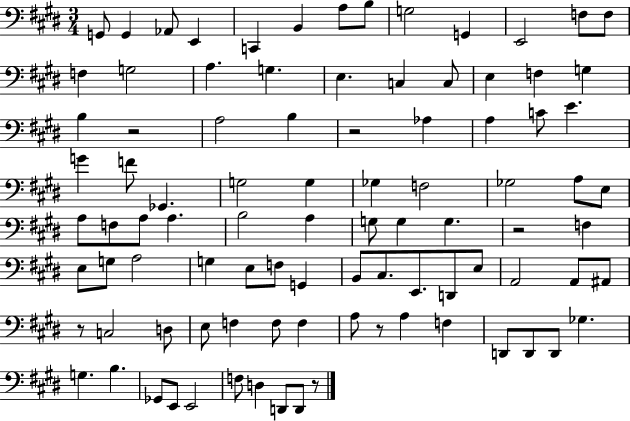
X:1
T:
M:3/4
L:1/8
K:E clef=bass
=G,, =G,,2 _A,, E,,2 | =C,,2 B,,2 A, B, | =G,4 =G,,2 | E,,4 =F, =F, |
=F,2 =G,4 | A,3 =G,3 | E,3 =C,2 =C, | E,2 =F,2 =G,2 |
B,2 z4 | A,4 B,2 | z4 _A,2 | A,2 =C E3 |
=G2 =F _G,,3 | =G,4 =G,2 | _G,2 =F,4 | _G,4 A, E, |
A, =F, A, A,3 | B,4 A,2 | =G, =G,2 =G,3 | z4 =F,2 |
E, =G, A,4 | =G,2 E, =F, =G,,2 | B,, C,3/2 E,,3/2 =D,, E, | A,,4 A,, ^A,, |
z =C,4 =D, | E, =F,2 =F, =F,2 | A, z A,2 =F,2 | =D,, =D,, =D,, _G,3 |
=G,3 B,3 | _G,, E,, E,,4 | =F, =D,2 =D,, =D,, z |]